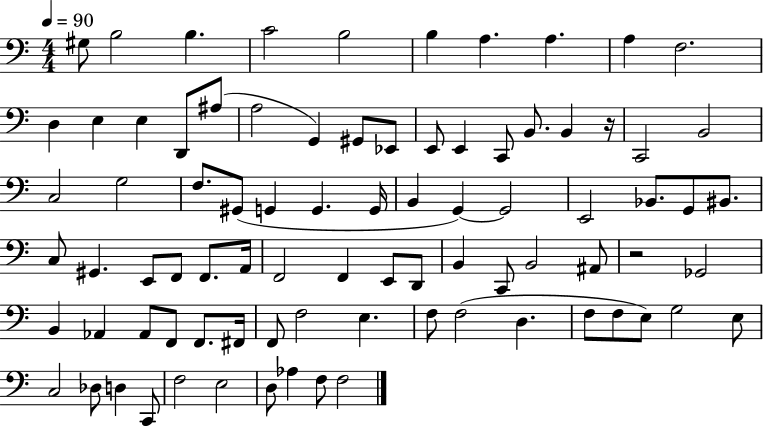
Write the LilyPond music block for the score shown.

{
  \clef bass
  \numericTimeSignature
  \time 4/4
  \key c \major
  \tempo 4 = 90
  gis8 b2 b4. | c'2 b2 | b4 a4. a4. | a4 f2. | \break d4 e4 e4 d,8 ais8( | a2 g,4) gis,8 ees,8 | e,8 e,4 c,8 b,8. b,4 r16 | c,2 b,2 | \break c2 g2 | f8. gis,8( g,4 g,4. g,16 | b,4 g,4~) g,2 | e,2 bes,8. g,8 bis,8. | \break c8 gis,4. e,8 f,8 f,8. a,16 | f,2 f,4 e,8 d,8 | b,4 c,8 b,2 ais,8 | r2 ges,2 | \break b,4 aes,4 aes,8 f,8 f,8. fis,16 | f,8 f2 e4. | f8 f2( d4. | f8 f8 e8) g2 e8 | \break c2 des8 d4 c,8 | f2 e2 | d8 aes4 f8 f2 | \bar "|."
}